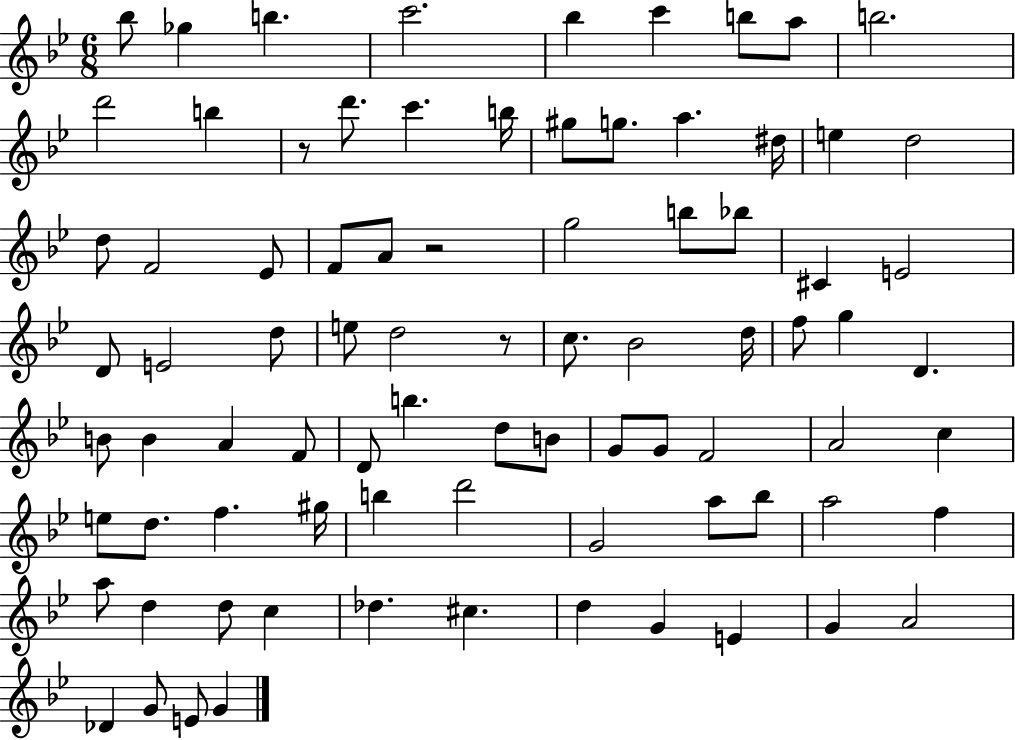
{
  \clef treble
  \numericTimeSignature
  \time 6/8
  \key bes \major
  bes''8 ges''4 b''4. | c'''2. | bes''4 c'''4 b''8 a''8 | b''2. | \break d'''2 b''4 | r8 d'''8. c'''4. b''16 | gis''8 g''8. a''4. dis''16 | e''4 d''2 | \break d''8 f'2 ees'8 | f'8 a'8 r2 | g''2 b''8 bes''8 | cis'4 e'2 | \break d'8 e'2 d''8 | e''8 d''2 r8 | c''8. bes'2 d''16 | f''8 g''4 d'4. | \break b'8 b'4 a'4 f'8 | d'8 b''4. d''8 b'8 | g'8 g'8 f'2 | a'2 c''4 | \break e''8 d''8. f''4. gis''16 | b''4 d'''2 | g'2 a''8 bes''8 | a''2 f''4 | \break a''8 d''4 d''8 c''4 | des''4. cis''4. | d''4 g'4 e'4 | g'4 a'2 | \break des'4 g'8 e'8 g'4 | \bar "|."
}